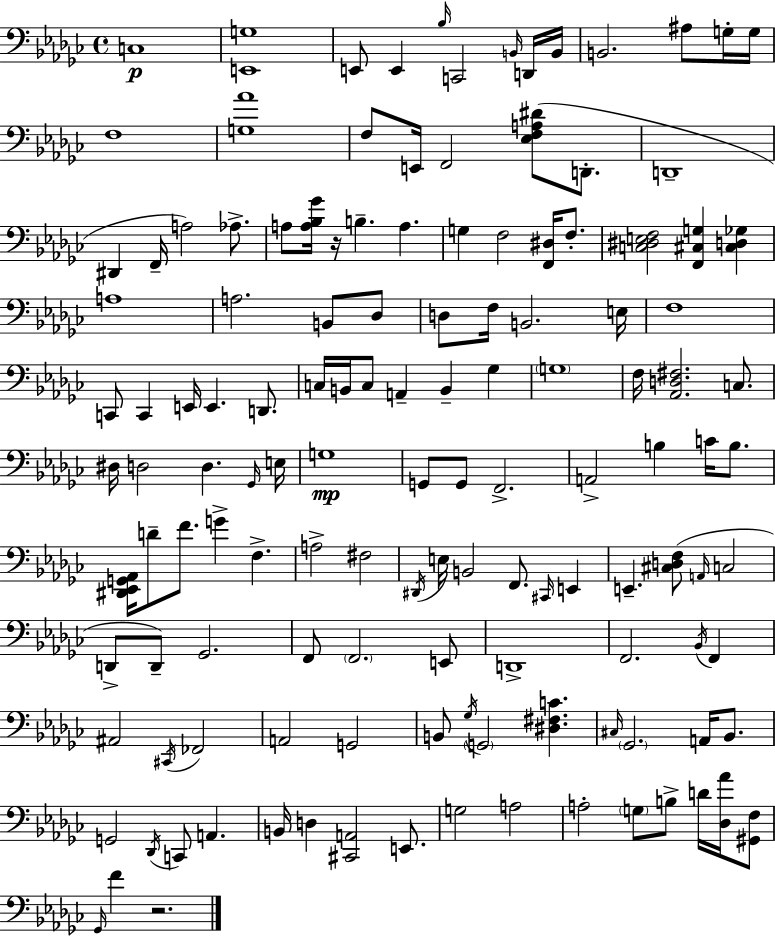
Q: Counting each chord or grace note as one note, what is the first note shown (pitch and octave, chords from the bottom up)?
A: C3